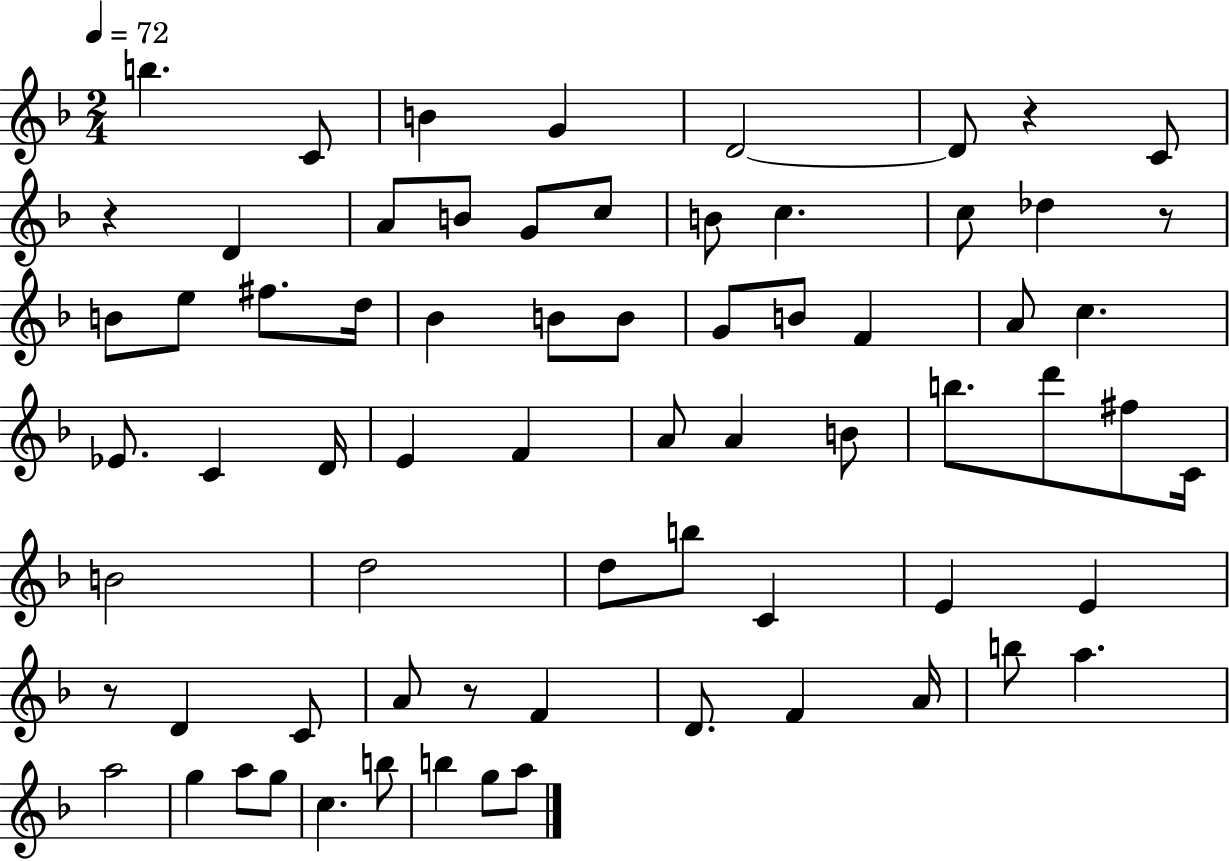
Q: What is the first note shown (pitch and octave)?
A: B5